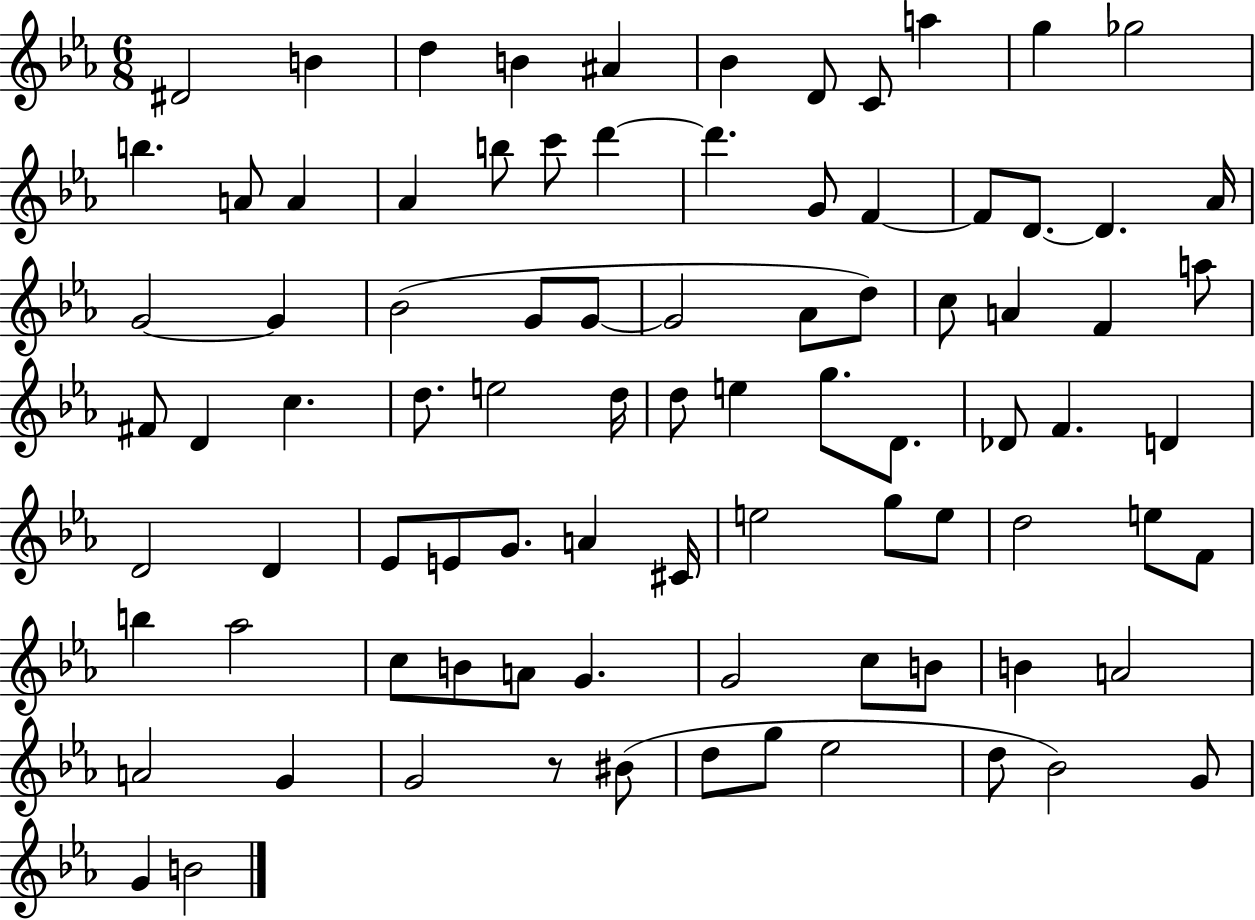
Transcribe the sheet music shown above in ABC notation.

X:1
T:
M:6/8
L:1/8
K:Eb
^D4 =B2 | d2 =B2 ^A2 | B2 D C =a2 | g2 _g4 |
=b3 =A =A2 | A2 =b c' d'2- | d'3 G F2- | F D3/2- D3 A/2 |
G4- G2 | (B4 G G- | G4 A d) | c =A2 F2 =a |
^F D2 c3 | d3/2 =e4 d/2 | d =e2 g3/2 D3/2 | _D F3 =D2 |
D4 D2 | E =E G3/2 =A2 ^C/2 | =e4 g =e | d4 =e F |
=b2 a4 | c =B =A G3 | G4 c =B | =B2 =A4 |
=A4 G2 | G4 z (^B | d g e4 | d B4) G |
G2 =B4 |]